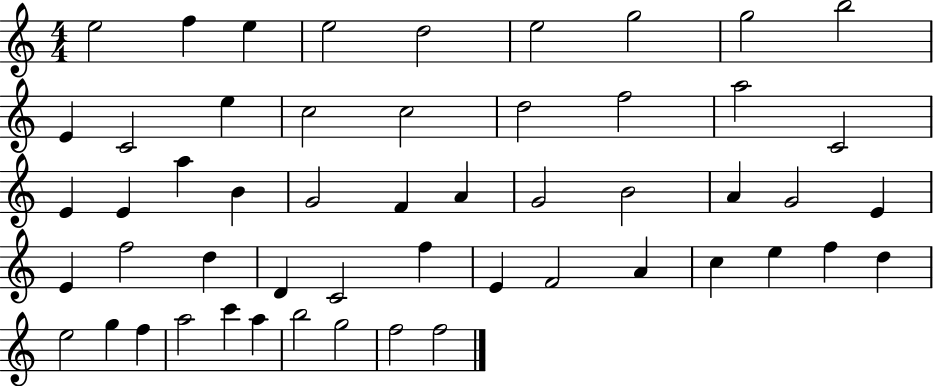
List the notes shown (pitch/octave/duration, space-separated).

E5/h F5/q E5/q E5/h D5/h E5/h G5/h G5/h B5/h E4/q C4/h E5/q C5/h C5/h D5/h F5/h A5/h C4/h E4/q E4/q A5/q B4/q G4/h F4/q A4/q G4/h B4/h A4/q G4/h E4/q E4/q F5/h D5/q D4/q C4/h F5/q E4/q F4/h A4/q C5/q E5/q F5/q D5/q E5/h G5/q F5/q A5/h C6/q A5/q B5/h G5/h F5/h F5/h